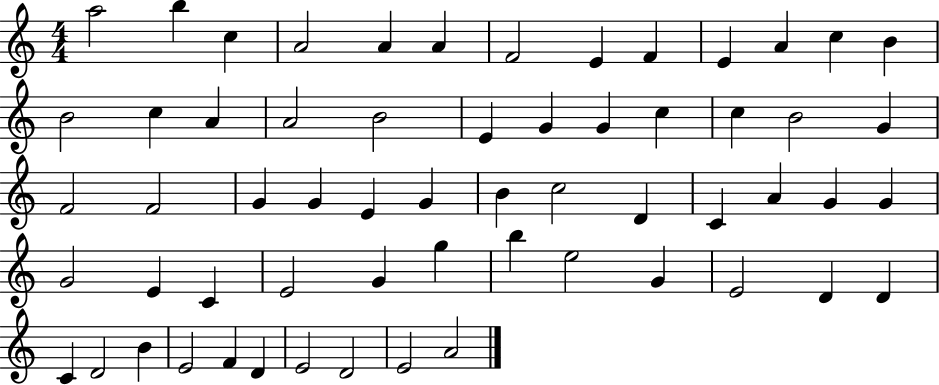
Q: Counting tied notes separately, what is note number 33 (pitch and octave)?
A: C5